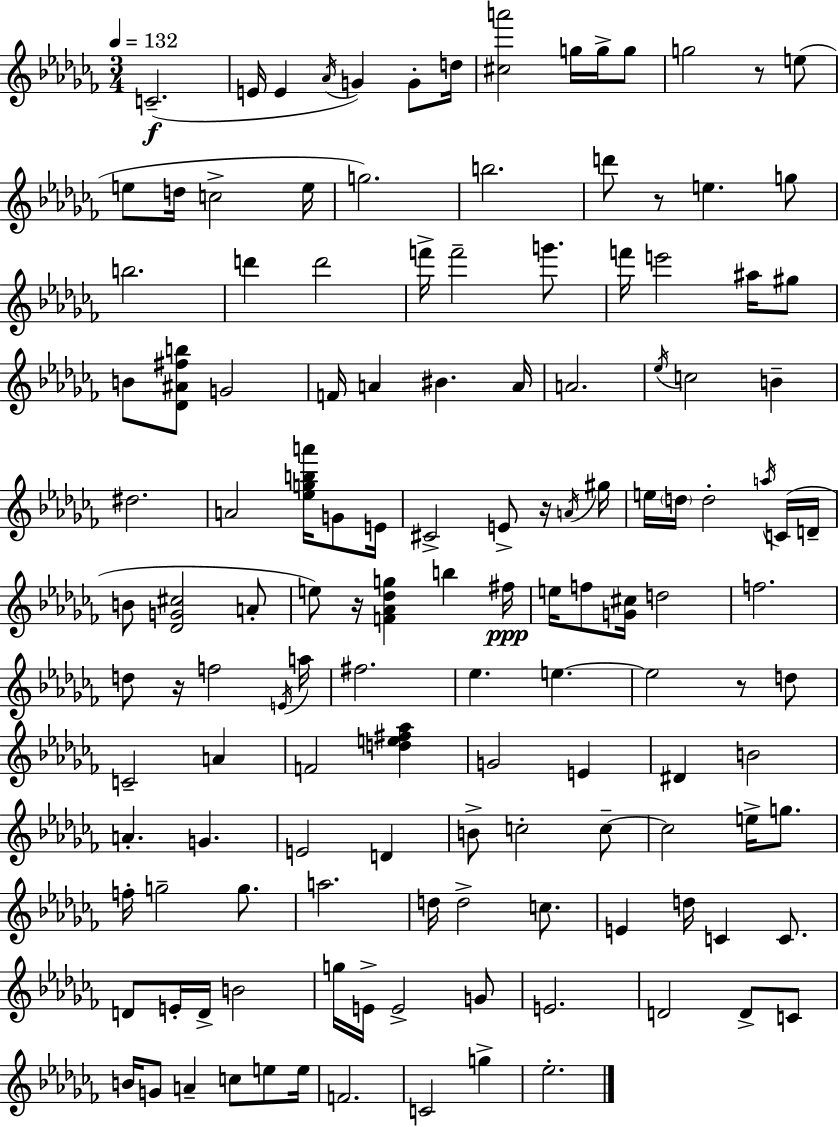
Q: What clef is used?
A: treble